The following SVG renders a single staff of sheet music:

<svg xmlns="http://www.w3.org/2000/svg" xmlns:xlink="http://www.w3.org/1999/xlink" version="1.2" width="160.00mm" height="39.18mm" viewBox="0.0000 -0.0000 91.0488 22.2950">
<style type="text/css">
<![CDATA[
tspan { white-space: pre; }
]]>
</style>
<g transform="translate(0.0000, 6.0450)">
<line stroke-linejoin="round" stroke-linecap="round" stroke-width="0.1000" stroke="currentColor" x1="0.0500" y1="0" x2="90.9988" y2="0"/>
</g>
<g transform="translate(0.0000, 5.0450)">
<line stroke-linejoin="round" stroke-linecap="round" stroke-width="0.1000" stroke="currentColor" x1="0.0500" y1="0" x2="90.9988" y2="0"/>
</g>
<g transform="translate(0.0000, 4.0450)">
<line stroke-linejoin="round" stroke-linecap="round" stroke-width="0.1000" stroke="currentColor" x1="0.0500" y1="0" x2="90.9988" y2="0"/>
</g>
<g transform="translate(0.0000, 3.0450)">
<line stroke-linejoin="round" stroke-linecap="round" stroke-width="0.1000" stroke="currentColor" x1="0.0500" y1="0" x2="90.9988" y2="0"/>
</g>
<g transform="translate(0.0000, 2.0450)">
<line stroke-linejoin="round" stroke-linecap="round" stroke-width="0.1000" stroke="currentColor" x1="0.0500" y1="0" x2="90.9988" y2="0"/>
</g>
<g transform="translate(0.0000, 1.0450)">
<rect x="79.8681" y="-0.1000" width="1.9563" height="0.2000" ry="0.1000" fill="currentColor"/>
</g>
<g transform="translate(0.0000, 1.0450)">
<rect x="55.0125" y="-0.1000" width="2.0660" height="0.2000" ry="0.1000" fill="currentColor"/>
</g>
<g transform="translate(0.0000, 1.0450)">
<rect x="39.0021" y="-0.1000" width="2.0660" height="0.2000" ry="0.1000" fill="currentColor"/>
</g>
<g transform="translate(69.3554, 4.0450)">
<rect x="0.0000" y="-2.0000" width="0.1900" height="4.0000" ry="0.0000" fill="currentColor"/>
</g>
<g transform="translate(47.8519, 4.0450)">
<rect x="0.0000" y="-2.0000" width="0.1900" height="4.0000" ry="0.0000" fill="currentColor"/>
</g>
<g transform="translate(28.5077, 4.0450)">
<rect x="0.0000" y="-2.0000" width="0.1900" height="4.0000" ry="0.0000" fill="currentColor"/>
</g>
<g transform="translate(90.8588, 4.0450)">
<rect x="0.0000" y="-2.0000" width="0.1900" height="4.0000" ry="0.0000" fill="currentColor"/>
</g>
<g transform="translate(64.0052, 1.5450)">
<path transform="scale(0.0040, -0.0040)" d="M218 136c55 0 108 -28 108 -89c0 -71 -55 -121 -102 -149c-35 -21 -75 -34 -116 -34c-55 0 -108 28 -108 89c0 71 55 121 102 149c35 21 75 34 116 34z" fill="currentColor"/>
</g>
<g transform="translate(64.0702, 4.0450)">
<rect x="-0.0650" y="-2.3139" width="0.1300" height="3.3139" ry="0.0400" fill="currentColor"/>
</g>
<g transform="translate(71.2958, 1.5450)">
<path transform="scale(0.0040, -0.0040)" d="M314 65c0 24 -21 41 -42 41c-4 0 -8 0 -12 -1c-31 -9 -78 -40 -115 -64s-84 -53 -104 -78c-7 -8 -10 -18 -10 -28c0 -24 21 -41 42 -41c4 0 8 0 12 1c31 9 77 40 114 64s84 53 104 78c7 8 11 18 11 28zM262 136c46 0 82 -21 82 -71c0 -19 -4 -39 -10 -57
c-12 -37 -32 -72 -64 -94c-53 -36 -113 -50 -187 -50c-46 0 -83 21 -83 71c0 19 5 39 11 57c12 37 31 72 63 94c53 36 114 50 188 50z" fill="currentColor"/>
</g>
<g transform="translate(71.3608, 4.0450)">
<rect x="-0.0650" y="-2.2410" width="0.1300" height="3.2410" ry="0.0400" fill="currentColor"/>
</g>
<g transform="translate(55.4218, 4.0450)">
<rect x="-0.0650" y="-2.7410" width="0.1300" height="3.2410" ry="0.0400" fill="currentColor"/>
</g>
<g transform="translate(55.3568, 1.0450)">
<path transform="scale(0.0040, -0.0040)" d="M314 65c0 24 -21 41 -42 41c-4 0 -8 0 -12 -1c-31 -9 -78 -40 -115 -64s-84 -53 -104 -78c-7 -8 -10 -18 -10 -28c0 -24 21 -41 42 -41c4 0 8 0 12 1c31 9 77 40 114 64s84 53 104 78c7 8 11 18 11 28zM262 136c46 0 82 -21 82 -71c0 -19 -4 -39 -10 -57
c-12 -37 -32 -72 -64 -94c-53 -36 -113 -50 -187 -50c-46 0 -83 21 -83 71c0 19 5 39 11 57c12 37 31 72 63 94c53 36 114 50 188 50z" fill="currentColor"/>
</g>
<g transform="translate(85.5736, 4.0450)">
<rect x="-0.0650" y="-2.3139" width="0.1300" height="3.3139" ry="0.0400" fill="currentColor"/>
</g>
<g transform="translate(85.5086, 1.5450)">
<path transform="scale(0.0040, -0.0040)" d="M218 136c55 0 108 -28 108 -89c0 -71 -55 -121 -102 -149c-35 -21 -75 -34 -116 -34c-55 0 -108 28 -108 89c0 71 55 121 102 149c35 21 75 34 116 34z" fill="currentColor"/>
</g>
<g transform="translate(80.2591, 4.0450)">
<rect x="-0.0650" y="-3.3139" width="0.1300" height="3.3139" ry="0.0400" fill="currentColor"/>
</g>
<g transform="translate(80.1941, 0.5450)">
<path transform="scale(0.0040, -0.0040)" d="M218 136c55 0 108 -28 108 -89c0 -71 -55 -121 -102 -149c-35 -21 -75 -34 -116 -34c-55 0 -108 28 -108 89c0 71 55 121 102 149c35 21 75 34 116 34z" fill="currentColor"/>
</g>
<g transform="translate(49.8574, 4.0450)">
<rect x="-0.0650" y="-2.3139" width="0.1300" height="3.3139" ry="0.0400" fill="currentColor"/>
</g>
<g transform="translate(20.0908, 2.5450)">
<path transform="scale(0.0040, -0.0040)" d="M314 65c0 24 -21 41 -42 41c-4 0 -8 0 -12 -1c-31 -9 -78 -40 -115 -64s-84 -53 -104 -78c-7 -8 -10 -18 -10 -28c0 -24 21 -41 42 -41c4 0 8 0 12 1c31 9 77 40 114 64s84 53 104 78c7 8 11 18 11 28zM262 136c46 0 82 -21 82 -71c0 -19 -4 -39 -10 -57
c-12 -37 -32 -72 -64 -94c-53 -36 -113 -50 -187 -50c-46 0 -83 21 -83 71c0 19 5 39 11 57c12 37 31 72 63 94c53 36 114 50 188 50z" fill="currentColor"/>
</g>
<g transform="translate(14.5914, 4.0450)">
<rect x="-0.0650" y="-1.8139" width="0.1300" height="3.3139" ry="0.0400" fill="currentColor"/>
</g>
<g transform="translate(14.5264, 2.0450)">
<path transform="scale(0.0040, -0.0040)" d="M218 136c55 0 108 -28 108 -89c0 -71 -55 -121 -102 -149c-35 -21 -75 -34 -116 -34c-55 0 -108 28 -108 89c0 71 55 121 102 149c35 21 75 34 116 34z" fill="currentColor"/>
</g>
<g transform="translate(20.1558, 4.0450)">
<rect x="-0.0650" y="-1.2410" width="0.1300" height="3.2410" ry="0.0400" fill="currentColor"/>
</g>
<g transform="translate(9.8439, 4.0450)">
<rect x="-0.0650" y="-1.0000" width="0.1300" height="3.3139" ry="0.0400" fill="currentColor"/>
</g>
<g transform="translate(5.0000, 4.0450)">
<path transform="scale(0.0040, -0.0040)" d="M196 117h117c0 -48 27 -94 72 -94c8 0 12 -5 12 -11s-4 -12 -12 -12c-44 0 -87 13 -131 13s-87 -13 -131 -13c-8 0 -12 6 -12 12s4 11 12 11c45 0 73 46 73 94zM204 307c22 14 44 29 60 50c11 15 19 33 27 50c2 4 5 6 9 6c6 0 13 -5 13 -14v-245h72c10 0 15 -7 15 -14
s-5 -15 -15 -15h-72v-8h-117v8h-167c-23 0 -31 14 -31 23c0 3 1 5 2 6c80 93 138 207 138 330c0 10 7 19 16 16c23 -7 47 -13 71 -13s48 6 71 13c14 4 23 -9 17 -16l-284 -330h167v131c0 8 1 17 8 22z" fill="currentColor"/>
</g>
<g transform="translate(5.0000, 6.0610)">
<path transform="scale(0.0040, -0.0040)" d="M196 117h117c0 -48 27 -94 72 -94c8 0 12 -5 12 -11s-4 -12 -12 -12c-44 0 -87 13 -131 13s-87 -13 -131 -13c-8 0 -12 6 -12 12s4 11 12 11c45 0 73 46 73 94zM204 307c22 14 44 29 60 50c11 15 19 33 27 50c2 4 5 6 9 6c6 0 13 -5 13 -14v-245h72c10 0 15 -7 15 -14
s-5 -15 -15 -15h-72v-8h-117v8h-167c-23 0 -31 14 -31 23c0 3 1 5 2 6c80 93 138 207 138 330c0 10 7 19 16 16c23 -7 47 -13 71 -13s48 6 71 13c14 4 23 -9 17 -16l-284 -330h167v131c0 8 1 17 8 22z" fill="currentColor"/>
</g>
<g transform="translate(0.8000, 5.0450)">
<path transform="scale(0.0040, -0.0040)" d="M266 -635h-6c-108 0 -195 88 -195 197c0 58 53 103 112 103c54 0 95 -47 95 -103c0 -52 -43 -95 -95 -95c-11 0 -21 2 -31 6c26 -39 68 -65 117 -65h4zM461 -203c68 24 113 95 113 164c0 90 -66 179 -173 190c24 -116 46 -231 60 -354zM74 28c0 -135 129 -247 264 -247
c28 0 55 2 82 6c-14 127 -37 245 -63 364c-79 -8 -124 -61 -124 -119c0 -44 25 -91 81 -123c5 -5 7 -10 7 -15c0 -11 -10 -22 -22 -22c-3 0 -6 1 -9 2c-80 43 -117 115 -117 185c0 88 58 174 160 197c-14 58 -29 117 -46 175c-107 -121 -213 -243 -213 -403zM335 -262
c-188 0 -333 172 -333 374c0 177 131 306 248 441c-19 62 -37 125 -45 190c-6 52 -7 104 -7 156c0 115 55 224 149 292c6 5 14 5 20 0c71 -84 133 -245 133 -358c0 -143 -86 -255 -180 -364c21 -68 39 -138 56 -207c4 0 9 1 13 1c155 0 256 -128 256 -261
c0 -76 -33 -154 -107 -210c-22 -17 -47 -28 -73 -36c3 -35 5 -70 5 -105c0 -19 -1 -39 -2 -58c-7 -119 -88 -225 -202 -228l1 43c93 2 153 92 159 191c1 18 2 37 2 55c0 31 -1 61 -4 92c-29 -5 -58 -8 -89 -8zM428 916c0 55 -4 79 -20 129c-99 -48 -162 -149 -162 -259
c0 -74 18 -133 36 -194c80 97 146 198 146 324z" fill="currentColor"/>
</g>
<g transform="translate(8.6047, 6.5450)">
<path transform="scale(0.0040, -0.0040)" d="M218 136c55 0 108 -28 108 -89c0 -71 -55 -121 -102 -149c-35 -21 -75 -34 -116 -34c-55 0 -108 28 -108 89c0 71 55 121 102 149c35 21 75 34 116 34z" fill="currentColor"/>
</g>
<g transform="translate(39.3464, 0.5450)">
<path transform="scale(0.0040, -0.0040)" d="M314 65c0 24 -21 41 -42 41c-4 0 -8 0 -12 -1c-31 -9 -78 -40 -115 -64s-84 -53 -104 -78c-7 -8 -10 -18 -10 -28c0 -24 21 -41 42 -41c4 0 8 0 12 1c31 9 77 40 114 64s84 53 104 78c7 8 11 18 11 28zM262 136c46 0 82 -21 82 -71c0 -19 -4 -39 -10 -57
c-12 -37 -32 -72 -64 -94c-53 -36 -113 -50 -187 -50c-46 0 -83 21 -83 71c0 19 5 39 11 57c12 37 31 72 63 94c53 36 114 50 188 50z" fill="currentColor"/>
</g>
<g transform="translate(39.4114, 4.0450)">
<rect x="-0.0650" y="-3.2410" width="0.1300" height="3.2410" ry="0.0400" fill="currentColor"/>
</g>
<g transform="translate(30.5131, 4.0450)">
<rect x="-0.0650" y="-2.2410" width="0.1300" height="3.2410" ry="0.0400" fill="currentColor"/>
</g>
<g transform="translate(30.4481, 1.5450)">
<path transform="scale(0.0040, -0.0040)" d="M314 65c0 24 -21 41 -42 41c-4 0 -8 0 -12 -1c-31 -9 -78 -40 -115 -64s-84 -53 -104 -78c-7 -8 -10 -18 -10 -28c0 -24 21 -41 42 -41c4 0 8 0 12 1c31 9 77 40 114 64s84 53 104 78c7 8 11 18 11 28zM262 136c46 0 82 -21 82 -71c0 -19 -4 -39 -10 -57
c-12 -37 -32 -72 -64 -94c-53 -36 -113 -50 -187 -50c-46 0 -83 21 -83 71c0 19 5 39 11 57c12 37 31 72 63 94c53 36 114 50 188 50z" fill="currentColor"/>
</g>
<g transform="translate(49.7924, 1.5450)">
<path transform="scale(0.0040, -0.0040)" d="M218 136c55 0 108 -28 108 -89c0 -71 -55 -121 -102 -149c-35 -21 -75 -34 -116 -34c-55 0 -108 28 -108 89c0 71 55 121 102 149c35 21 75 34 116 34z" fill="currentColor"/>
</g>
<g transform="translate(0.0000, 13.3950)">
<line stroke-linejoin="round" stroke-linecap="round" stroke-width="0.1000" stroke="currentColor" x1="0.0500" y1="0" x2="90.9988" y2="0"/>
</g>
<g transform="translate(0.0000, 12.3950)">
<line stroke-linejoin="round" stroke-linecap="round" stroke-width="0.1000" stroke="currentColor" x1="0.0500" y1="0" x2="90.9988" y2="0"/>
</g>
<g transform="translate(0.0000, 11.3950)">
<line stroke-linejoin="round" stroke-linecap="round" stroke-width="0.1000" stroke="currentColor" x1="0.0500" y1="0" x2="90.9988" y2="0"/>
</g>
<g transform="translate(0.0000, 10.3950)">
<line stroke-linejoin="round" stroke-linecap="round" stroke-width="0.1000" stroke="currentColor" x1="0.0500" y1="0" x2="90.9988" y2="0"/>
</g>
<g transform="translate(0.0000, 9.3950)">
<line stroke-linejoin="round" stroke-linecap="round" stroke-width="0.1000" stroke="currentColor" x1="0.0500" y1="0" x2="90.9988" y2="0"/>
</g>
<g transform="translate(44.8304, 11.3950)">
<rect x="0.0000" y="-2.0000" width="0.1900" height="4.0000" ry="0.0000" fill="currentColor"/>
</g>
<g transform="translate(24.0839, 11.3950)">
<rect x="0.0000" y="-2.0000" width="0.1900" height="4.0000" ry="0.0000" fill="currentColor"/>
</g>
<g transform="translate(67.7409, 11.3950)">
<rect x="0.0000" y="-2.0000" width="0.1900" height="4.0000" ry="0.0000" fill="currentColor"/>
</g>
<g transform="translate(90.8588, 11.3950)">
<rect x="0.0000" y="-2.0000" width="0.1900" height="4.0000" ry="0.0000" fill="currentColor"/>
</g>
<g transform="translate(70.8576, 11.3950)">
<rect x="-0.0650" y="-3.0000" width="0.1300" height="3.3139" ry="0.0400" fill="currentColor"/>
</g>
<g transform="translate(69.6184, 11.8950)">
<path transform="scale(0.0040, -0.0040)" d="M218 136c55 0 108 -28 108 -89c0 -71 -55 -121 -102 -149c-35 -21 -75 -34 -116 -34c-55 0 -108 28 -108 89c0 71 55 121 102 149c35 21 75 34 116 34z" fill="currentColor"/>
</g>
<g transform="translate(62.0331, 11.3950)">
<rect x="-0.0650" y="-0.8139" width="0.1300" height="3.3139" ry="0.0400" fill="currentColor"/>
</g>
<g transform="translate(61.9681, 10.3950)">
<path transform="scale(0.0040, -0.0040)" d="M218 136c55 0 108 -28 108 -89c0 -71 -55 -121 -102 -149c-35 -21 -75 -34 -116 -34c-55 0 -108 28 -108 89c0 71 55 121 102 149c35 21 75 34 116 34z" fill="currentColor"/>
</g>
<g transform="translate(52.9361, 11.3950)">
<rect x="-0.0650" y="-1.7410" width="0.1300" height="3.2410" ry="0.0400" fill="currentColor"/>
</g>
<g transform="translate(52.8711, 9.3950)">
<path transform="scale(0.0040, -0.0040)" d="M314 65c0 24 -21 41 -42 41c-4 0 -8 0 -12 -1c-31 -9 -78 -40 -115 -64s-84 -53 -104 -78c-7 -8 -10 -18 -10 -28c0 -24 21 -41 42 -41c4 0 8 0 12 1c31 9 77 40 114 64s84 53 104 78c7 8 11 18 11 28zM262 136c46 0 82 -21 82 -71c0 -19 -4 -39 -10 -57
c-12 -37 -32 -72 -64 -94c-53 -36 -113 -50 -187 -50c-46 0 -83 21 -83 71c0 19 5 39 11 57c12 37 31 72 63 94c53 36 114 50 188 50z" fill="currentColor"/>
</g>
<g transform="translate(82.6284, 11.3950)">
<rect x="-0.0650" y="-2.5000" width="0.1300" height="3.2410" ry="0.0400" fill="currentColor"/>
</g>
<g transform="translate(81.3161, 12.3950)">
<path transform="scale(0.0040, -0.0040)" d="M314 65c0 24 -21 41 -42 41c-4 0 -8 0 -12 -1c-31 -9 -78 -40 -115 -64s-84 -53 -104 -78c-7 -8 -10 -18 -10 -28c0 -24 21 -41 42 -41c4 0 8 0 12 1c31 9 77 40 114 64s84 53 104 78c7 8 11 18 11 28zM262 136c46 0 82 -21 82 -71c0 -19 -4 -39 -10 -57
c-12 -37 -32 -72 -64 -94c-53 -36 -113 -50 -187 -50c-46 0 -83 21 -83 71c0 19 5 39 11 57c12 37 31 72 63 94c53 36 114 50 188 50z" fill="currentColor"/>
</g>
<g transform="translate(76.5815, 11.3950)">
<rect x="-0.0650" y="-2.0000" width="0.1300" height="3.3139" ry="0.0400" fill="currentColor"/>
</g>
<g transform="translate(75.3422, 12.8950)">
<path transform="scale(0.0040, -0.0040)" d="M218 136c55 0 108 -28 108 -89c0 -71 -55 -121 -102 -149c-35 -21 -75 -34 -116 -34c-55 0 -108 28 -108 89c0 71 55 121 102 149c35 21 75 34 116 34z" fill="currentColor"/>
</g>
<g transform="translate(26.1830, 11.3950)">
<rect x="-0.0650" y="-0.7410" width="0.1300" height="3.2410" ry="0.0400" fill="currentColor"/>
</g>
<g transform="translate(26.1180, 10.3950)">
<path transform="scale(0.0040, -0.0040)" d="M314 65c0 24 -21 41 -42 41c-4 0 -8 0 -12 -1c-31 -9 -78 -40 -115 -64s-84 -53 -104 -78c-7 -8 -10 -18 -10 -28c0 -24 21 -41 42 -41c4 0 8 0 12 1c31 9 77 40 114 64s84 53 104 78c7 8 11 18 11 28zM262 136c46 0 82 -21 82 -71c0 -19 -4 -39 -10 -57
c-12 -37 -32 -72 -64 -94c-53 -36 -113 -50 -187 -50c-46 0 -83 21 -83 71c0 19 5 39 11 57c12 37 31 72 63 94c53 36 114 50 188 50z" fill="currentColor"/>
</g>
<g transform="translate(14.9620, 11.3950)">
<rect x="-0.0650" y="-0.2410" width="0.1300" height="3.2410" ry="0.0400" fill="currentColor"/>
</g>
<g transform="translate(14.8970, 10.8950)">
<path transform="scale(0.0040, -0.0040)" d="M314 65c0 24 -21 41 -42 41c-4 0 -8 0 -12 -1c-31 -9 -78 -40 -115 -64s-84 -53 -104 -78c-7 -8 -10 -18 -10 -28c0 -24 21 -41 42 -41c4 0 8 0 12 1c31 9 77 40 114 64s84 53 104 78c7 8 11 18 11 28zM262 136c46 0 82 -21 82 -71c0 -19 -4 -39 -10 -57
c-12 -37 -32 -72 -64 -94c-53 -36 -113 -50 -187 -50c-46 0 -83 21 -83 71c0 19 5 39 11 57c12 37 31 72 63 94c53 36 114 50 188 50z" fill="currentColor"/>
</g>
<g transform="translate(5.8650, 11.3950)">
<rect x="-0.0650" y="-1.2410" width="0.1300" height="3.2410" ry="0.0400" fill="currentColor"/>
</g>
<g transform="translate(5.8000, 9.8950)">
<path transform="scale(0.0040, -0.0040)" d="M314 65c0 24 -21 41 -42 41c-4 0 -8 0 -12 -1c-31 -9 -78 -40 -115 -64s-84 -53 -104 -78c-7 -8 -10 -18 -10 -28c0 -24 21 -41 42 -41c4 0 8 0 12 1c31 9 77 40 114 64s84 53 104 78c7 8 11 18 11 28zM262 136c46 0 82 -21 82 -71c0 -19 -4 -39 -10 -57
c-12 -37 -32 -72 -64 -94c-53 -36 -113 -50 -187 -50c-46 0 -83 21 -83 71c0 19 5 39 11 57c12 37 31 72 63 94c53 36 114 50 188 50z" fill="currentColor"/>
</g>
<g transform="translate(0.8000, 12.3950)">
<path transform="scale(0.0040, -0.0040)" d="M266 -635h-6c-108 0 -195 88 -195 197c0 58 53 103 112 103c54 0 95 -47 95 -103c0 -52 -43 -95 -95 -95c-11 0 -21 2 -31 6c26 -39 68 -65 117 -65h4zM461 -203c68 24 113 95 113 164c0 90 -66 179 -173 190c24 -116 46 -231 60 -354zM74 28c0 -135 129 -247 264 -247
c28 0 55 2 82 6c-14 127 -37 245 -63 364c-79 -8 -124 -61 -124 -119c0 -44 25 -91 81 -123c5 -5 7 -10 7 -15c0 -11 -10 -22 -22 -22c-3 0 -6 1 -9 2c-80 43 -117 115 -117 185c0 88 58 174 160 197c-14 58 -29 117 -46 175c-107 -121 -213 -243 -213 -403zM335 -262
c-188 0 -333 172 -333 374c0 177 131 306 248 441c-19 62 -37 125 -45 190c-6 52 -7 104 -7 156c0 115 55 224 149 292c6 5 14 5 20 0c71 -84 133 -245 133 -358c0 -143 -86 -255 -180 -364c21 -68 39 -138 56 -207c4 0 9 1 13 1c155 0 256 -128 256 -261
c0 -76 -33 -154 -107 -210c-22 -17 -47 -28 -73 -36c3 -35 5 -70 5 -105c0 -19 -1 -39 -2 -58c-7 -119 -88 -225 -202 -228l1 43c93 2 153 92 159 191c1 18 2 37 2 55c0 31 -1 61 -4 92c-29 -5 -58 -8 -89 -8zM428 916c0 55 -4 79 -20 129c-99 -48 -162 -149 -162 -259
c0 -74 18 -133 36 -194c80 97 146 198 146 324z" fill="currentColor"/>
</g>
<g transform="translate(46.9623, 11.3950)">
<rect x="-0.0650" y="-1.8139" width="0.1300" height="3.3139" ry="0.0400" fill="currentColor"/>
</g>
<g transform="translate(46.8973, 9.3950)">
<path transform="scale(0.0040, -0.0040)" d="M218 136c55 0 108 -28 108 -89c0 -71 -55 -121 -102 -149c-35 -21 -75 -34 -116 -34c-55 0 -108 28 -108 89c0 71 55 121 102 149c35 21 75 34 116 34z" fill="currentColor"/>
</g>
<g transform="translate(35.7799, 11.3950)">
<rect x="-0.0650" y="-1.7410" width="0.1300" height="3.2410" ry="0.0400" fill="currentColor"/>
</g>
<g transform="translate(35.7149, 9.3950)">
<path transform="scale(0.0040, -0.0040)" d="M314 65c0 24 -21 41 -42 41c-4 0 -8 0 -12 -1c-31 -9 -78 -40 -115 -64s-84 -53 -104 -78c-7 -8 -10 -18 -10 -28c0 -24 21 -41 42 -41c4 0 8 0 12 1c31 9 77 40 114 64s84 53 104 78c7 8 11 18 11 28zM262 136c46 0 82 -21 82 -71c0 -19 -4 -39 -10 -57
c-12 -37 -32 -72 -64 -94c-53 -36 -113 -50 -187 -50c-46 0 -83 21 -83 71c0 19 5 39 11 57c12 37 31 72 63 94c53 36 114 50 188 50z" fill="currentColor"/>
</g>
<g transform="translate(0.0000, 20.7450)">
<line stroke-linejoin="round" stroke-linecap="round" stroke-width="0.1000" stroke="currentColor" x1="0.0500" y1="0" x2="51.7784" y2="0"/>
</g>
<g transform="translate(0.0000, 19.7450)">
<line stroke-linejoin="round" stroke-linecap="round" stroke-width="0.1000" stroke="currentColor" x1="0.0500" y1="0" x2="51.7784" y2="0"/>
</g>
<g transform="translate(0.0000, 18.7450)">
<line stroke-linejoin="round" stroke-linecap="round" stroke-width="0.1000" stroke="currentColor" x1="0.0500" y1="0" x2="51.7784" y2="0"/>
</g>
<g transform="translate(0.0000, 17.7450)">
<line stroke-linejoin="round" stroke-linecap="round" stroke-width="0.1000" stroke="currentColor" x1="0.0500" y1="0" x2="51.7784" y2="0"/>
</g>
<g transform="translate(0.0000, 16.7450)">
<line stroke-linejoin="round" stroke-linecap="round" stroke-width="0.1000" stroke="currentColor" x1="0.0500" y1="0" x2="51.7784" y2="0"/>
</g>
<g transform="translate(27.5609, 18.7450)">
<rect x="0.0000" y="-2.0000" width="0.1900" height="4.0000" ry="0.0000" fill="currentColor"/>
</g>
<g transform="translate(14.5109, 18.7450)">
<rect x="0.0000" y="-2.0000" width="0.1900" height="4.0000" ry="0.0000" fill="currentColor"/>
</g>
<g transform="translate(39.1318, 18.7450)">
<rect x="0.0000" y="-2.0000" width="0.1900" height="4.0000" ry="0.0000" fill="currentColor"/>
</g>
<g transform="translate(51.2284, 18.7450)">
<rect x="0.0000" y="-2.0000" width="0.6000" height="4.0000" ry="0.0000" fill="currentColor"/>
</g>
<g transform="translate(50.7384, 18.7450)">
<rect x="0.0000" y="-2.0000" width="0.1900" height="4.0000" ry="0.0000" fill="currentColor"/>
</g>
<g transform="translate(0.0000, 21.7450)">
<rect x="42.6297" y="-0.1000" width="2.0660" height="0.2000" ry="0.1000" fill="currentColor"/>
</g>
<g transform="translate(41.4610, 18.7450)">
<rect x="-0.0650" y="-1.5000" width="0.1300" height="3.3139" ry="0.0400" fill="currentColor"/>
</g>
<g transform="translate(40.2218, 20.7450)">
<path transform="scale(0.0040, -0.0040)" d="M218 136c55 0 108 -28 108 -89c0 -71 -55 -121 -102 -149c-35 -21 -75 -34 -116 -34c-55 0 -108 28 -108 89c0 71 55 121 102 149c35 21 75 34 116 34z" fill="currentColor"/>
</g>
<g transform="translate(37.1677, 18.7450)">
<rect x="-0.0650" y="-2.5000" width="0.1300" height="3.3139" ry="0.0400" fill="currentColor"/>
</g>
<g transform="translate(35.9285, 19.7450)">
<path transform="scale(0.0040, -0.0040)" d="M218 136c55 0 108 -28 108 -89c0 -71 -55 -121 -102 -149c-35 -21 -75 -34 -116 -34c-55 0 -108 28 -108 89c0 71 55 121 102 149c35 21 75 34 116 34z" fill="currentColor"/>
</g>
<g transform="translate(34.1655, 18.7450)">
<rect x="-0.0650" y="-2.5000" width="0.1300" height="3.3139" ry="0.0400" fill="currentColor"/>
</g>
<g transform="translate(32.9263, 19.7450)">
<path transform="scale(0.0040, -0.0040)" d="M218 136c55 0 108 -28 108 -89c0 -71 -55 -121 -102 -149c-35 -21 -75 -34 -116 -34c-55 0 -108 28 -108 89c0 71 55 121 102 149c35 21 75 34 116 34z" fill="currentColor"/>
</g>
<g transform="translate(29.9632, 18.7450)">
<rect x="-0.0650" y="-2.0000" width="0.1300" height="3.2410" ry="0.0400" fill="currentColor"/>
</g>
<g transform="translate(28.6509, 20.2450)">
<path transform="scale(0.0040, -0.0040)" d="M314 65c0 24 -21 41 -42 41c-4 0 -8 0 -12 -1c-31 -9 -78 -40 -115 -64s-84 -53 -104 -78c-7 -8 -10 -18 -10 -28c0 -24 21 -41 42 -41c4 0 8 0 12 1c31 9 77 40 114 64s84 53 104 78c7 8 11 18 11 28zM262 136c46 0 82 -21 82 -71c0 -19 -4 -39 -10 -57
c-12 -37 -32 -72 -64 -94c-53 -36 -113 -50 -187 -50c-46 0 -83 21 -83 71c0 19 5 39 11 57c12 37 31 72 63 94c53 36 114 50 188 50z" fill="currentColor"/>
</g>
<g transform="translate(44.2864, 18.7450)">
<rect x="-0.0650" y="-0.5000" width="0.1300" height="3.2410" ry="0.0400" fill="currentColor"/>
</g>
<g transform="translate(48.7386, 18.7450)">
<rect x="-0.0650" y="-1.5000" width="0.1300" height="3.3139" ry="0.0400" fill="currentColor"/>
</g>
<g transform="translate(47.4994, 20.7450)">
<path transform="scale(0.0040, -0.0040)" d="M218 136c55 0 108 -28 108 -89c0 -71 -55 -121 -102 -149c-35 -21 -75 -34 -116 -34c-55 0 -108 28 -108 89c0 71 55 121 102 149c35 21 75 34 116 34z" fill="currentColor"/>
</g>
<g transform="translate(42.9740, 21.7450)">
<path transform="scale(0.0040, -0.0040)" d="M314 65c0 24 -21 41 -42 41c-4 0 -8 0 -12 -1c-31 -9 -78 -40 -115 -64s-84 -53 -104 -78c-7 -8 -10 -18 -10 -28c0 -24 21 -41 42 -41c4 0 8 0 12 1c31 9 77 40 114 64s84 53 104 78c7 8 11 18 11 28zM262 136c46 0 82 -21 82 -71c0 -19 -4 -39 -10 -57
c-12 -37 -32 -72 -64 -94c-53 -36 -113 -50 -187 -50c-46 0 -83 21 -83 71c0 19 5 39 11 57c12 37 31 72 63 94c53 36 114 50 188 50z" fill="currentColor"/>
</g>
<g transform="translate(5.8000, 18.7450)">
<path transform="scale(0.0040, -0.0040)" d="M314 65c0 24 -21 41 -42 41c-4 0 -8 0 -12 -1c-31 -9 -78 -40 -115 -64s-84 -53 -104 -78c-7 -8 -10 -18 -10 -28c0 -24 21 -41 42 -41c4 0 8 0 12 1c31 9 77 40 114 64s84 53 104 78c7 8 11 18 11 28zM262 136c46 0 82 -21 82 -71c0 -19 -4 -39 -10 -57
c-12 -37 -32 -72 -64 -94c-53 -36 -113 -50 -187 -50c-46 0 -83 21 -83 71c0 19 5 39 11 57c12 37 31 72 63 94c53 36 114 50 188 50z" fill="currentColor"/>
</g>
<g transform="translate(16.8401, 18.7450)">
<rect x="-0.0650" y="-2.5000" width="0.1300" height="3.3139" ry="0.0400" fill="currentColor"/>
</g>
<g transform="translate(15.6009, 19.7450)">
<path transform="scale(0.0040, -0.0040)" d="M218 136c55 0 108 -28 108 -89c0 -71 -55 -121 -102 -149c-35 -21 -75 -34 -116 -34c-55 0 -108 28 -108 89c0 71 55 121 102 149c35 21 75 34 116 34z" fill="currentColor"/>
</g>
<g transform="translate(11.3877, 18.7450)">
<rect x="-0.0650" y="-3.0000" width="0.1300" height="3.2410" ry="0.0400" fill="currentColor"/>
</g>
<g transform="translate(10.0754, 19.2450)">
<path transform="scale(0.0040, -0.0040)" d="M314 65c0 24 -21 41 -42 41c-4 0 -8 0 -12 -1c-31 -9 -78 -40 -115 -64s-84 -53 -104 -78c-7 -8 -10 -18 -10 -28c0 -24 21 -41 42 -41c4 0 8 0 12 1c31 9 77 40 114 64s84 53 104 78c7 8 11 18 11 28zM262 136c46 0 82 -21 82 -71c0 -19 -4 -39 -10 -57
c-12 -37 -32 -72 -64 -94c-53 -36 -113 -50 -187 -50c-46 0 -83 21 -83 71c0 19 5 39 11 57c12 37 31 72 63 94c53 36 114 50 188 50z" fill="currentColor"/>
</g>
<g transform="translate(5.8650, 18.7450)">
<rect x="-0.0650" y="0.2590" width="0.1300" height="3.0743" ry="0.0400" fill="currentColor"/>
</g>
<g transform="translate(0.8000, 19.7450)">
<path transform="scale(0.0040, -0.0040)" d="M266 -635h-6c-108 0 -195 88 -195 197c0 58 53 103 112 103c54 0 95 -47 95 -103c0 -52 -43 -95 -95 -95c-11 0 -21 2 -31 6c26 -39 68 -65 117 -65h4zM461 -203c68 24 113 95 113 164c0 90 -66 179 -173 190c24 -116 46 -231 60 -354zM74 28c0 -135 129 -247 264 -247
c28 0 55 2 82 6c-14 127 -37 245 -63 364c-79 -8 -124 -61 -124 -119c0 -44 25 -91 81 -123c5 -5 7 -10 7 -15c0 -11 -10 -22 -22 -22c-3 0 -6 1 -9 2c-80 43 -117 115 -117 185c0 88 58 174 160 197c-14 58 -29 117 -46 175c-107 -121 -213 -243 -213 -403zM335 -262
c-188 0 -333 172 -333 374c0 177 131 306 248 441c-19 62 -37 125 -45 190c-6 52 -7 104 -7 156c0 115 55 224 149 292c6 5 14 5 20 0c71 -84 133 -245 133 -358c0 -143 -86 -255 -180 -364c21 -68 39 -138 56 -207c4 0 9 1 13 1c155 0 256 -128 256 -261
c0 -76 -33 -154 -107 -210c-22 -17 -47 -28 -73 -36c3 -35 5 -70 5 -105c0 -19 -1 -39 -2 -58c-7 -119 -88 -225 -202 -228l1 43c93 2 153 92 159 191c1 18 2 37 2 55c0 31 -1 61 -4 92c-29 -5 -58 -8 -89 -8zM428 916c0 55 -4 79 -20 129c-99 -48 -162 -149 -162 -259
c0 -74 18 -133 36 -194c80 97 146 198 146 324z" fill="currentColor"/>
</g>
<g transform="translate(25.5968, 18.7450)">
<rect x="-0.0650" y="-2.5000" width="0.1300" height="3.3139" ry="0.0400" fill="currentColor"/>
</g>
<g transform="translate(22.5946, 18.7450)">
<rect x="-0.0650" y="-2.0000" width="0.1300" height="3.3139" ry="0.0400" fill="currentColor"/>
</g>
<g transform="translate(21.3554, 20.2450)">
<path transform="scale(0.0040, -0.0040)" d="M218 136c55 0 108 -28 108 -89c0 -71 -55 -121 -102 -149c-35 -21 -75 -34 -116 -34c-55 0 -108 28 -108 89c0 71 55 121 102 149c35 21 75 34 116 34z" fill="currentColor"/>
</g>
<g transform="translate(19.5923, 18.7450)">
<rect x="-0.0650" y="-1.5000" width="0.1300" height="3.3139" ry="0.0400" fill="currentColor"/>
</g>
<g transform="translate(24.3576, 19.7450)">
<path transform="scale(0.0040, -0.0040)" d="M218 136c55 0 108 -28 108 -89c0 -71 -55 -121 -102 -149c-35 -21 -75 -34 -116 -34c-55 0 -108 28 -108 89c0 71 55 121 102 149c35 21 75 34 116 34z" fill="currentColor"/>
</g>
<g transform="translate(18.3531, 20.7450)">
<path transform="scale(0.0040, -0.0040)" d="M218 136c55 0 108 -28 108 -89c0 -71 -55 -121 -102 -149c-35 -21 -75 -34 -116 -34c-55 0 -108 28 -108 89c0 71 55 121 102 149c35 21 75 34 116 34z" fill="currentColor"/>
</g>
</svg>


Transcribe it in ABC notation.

X:1
T:
M:4/4
L:1/8
K:C
D2 f2 e4 | g4 b4 | g2 a4 g2 | g4 b2 g2 |
e4 c4 | d4 f4 | f2 f4 d2 | A2 F2 G4 |
B4 A4 | G2 E2 F2 G2 | F4 G2 G2 | E2 C4 E2 |]